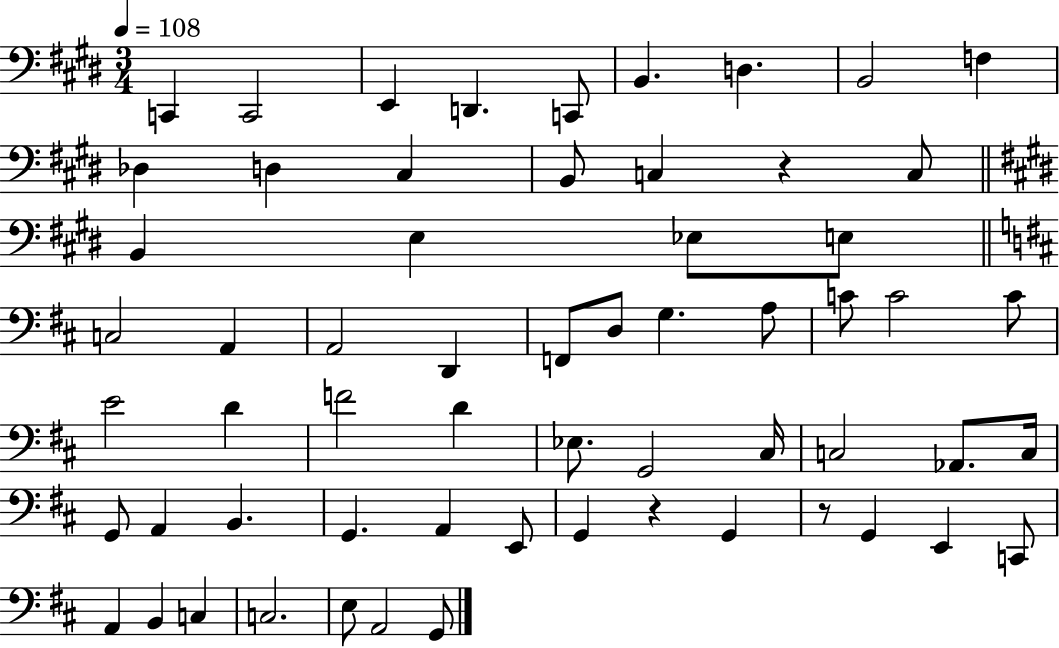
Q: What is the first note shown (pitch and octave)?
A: C2